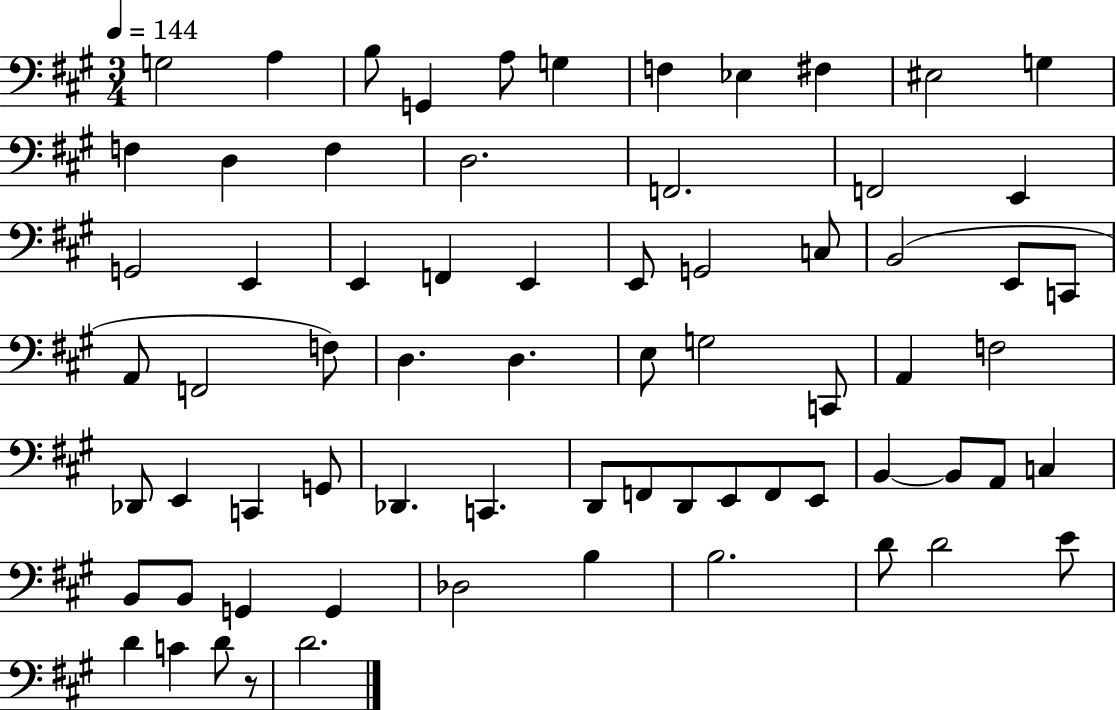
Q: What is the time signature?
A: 3/4